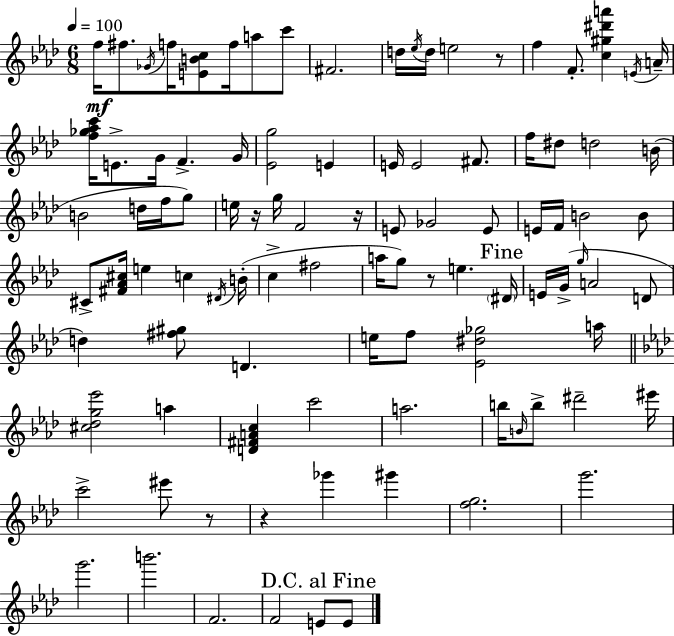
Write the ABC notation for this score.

X:1
T:
M:6/8
L:1/8
Q:1/4=100
K:Ab
!mf!f/2 ^f3/2 {/_G/2} =f/2 [=E=Bc] =f/2 =a c' | ^F6 | =d/2 {/e/2} =d/2 =e4 z | f2 .F3/2 [c^g^d'=a']2 {/=E/2} !tenuto!=A/2 |
[f_gac']/2 !accent!=E3/2 =G/2 !accent!F3 =G/2 | [Eg]4 =E2 | =E/2 =E4 ^F3/2 | f/2 ^d =d4 (=B/2 |
=B4 =d/2 f/2 g) | =e/2 z/2 g/2 F4 z/2 | =E _G4 =E | =E/2 F/2 =B4 =B |
!accent!^C [^FA^c]/2 =e2 =c2 {/^D/2} (.=B/2 | !accent!c2 ^f4 | =a/2 g) z =e3 ^D/2 "^Fine"| =E/2 (!accent!G/2 {g/2} =A4 =D |
=d2) [^f^g] =D3 | =e/2 f [_E^d_g]4 =a/2 ||
K:Ab
[^cdge']4 =a2 | [=D^F=Ac]2 c'4 | =a6 | =b/2 {=B/2} !accent!=b !tenuto!^d'4 ^e'/2 |
!accent!c'4 ^e' z | z2 _g'2 ^g'2 | [fg]6 | g'6 |
g'6 | =b'6 | F6 | F4 =E =E "^D.C. al Fine"|]